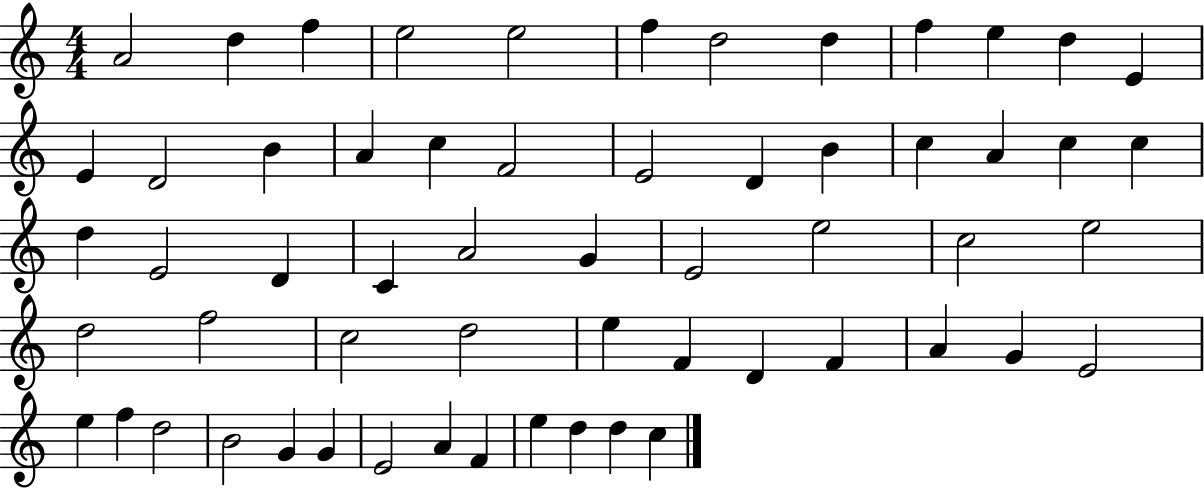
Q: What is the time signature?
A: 4/4